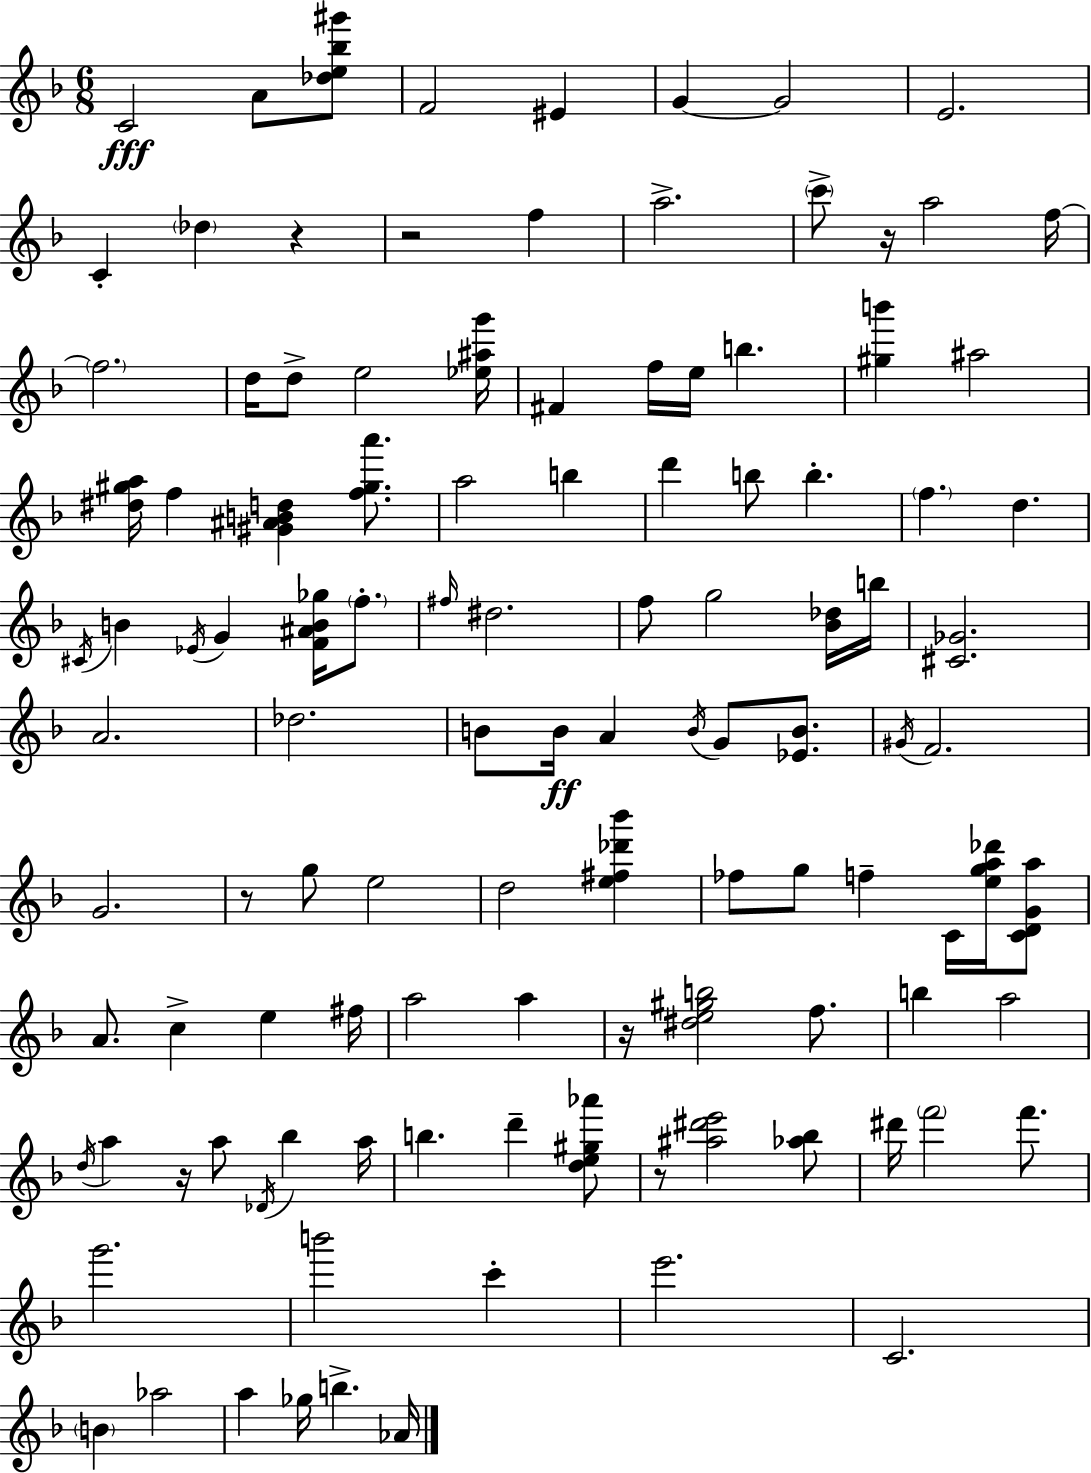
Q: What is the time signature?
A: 6/8